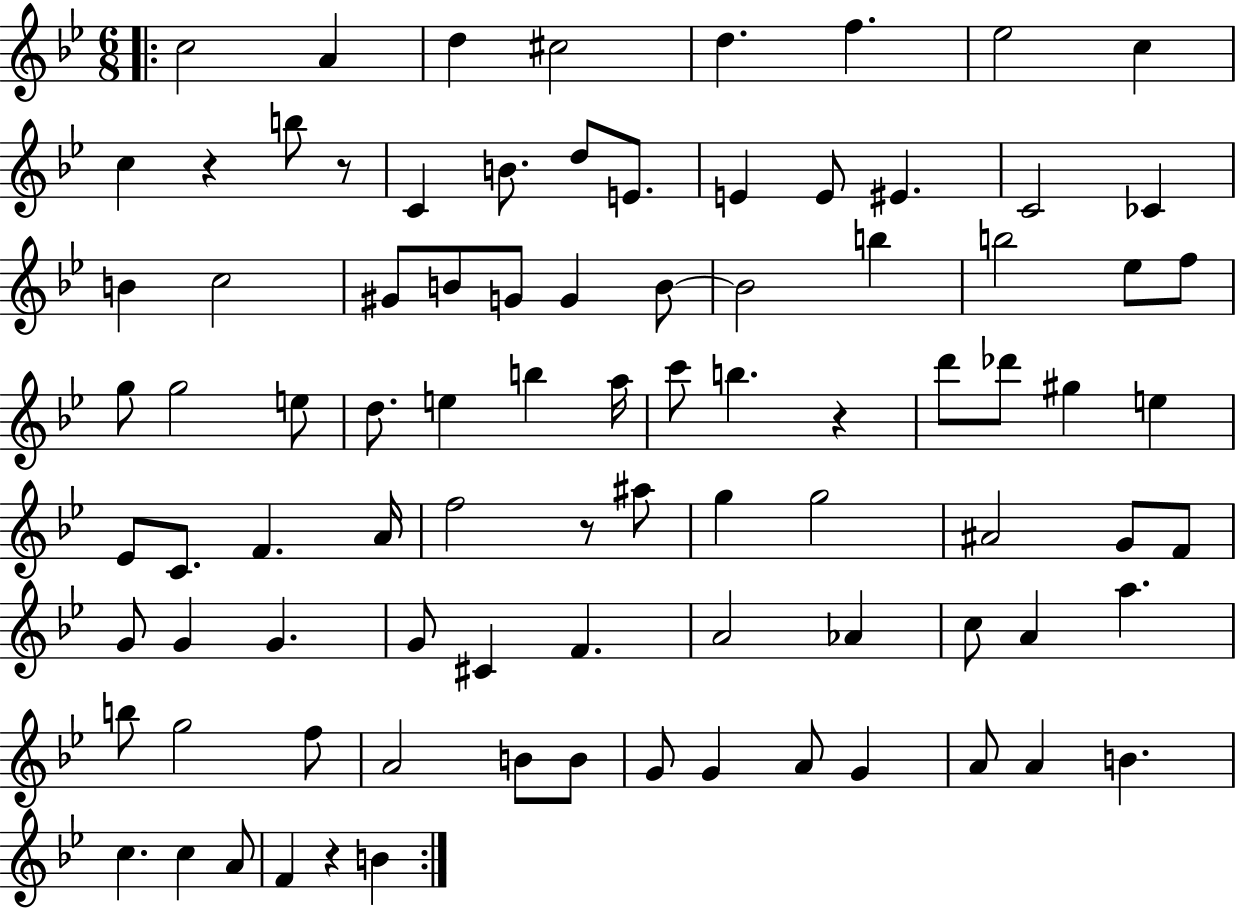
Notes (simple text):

C5/h A4/q D5/q C#5/h D5/q. F5/q. Eb5/h C5/q C5/q R/q B5/e R/e C4/q B4/e. D5/e E4/e. E4/q E4/e E#4/q. C4/h Cb4/q B4/q C5/h G#4/e B4/e G4/e G4/q B4/e B4/h B5/q B5/h Eb5/e F5/e G5/e G5/h E5/e D5/e. E5/q B5/q A5/s C6/e B5/q. R/q D6/e Db6/e G#5/q E5/q Eb4/e C4/e. F4/q. A4/s F5/h R/e A#5/e G5/q G5/h A#4/h G4/e F4/e G4/e G4/q G4/q. G4/e C#4/q F4/q. A4/h Ab4/q C5/e A4/q A5/q. B5/e G5/h F5/e A4/h B4/e B4/e G4/e G4/q A4/e G4/q A4/e A4/q B4/q. C5/q. C5/q A4/e F4/q R/q B4/q